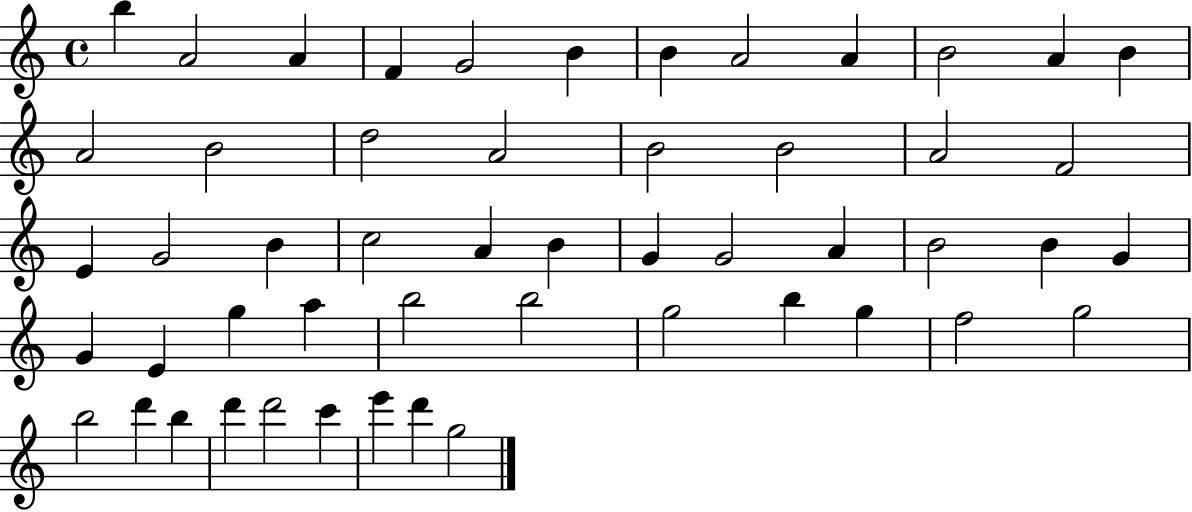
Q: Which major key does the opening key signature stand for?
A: C major